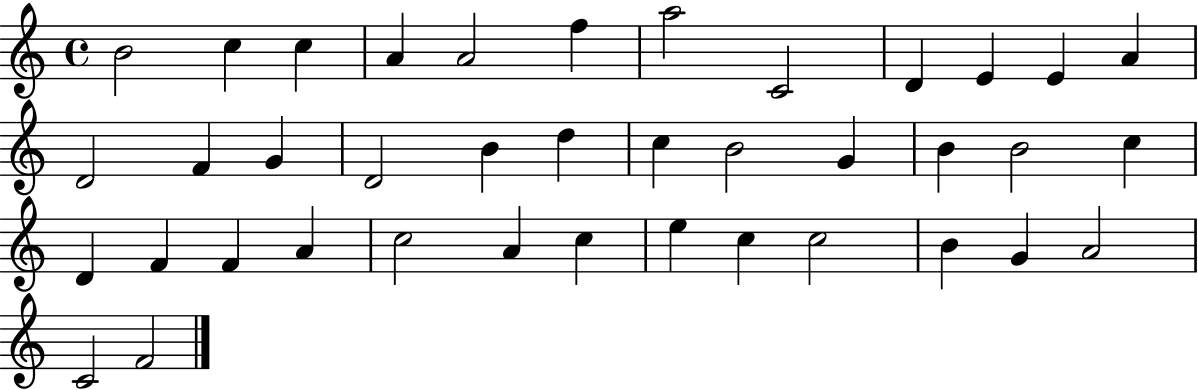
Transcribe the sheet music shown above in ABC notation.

X:1
T:
M:C
L:1/8
K:C
B4 c2 c2 | A2 A4 f2 | a4 C4 | D2 E2 E2 A2 |
D4 F2 G2 | D4 B2 d2 | c2 B4 G2 | B2 B4 c2 |
D2 F2 F2 A2 | c4 A2 c2 | e2 c2 c4 | B2 G2 A4 |
C4 F4 |]